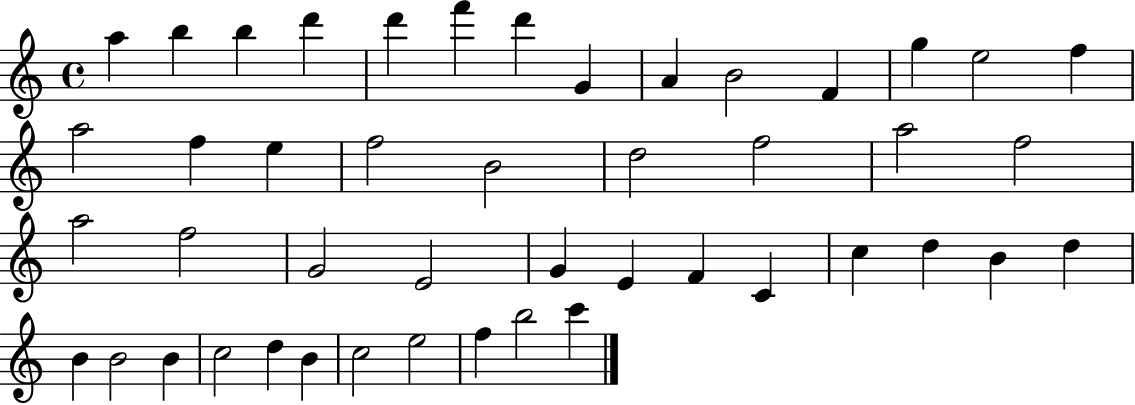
X:1
T:
M:C
L:1/8
K:C
a2 b2 b2 d'2 | d'2 f'2 d'2 G2 | A2 B4 F2 | g2 e4 f2 |
a4 f2 e2 | f4 B4 | d4 f4 | a4 f4 |
a4 f4 | G4 E4 | G2 E2 F2 C2 | c2 d2 B2 d2 |
B2 B4 B2 | c4 d2 B2 | c4 e4 | f2 b4 c'2 |]